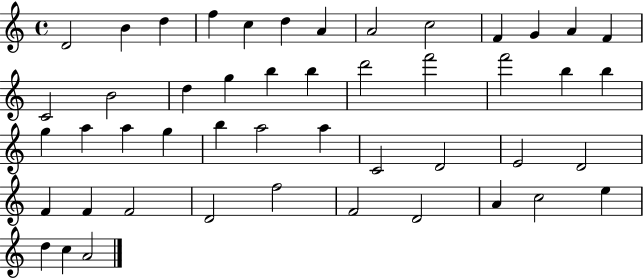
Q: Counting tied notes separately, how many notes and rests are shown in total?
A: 48